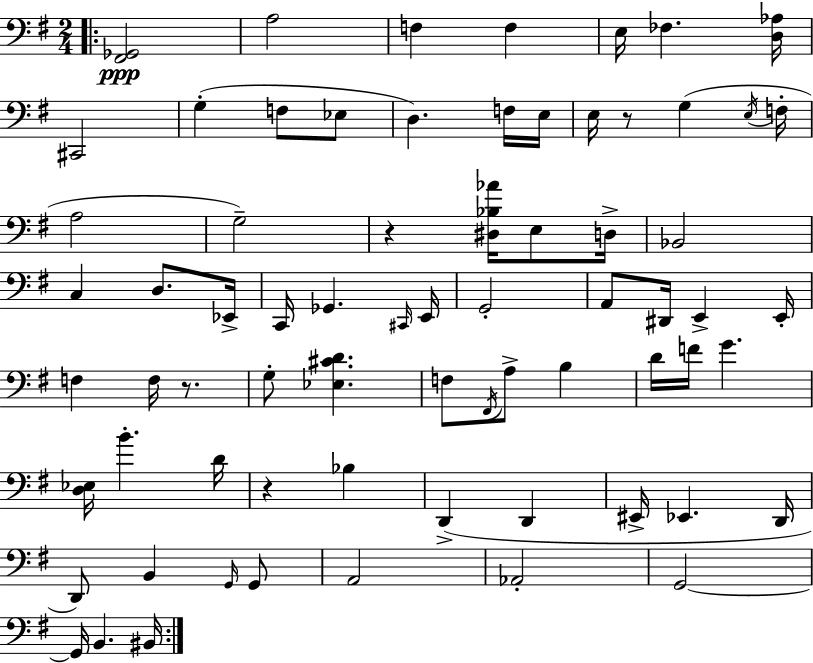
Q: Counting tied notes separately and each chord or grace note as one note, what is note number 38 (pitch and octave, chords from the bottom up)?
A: F3